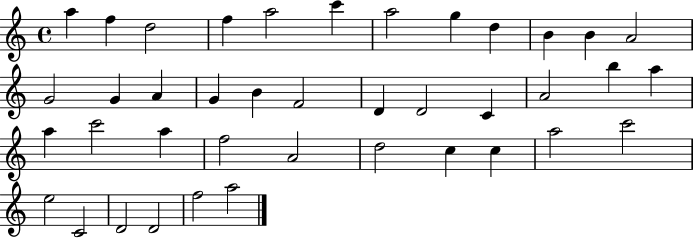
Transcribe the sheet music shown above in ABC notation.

X:1
T:
M:C
L:1/8
K:C
a2 f2 d4 | f2 a4 c'2 | a4 g2 d2 | B2 B2 A4 |
G4 G2 A2 | G2 B2 F4 | D2 D4 C2 | A4 b2 a2 |
a2 c'4 a2 | f4 A4 | d4 c2 c2 | a4 c'4 |
e4 C4 | D4 D4 | f4 a4 |]